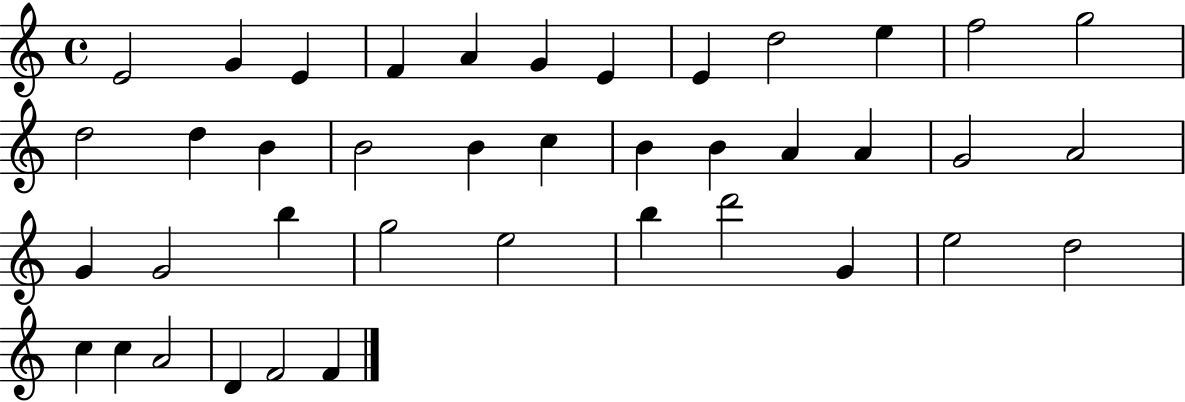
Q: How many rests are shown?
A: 0